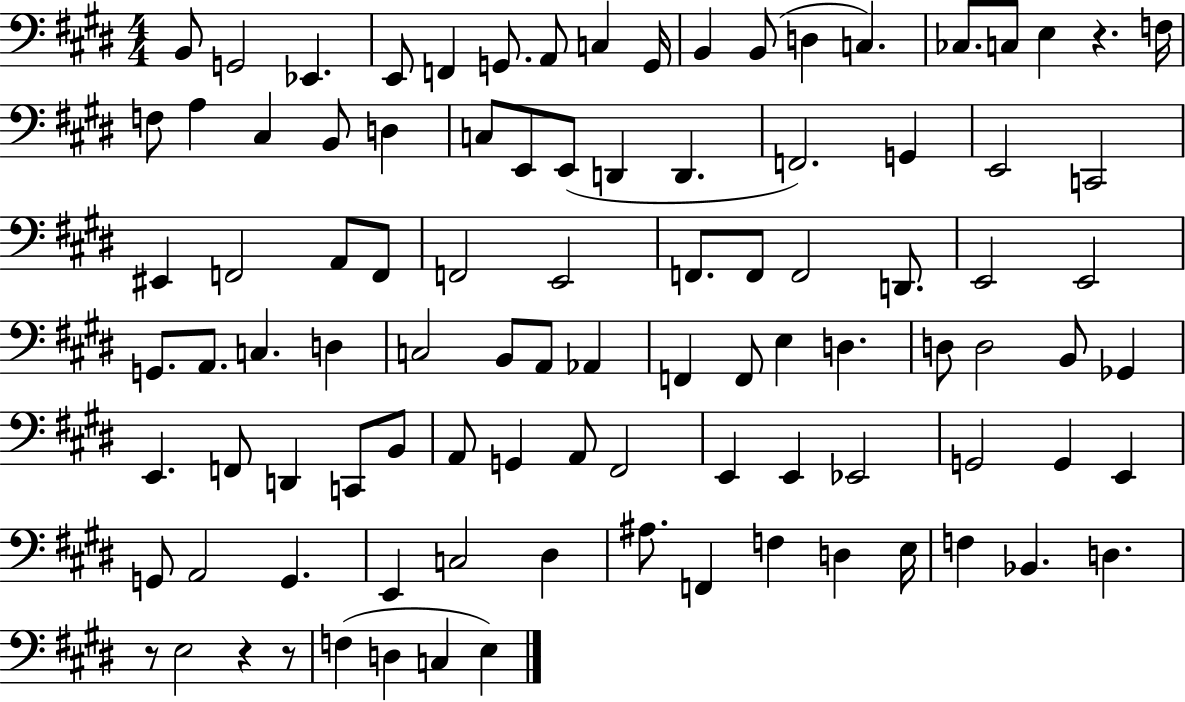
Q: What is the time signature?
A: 4/4